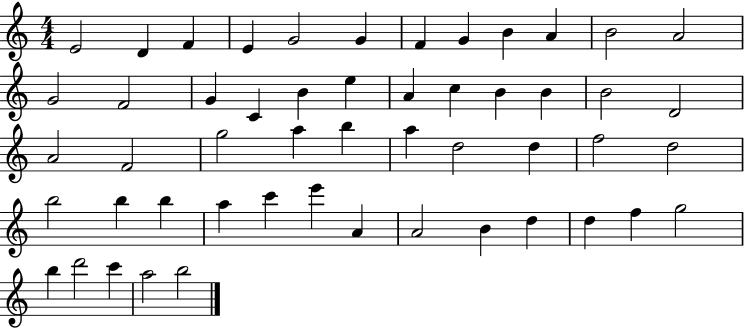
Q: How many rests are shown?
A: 0